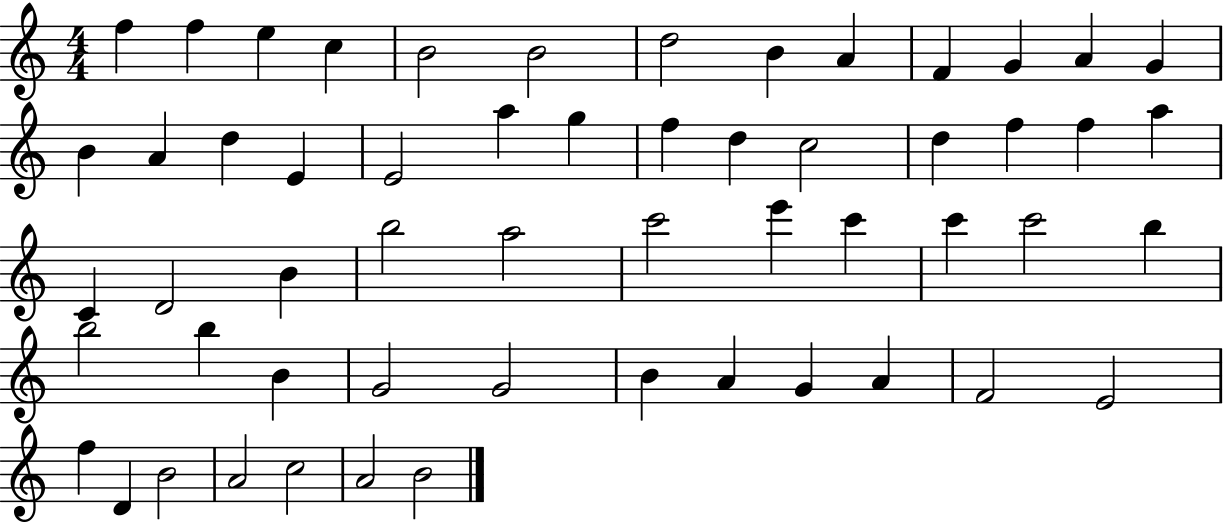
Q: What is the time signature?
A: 4/4